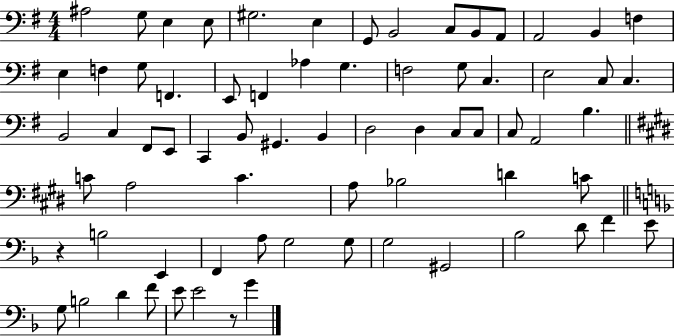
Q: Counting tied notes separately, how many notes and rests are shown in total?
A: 71